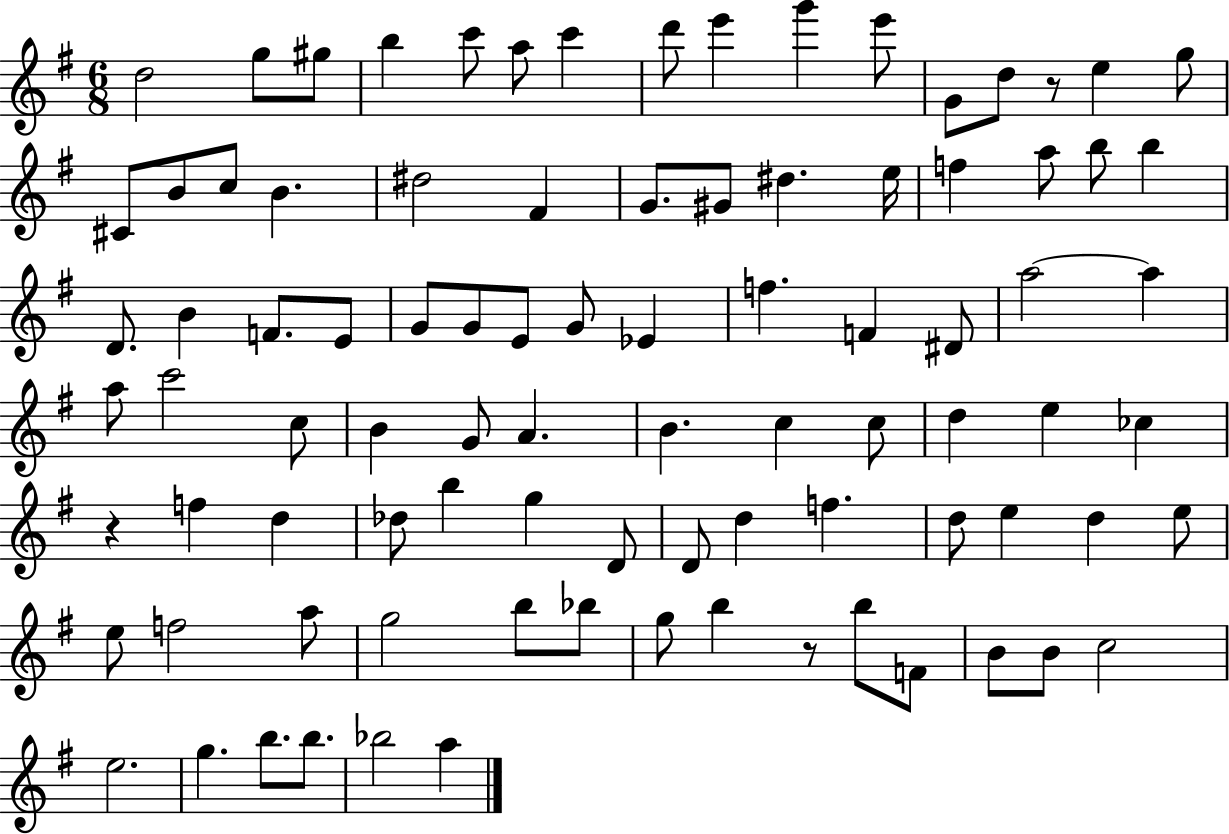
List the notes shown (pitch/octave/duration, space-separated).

D5/h G5/e G#5/e B5/q C6/e A5/e C6/q D6/e E6/q G6/q E6/e G4/e D5/e R/e E5/q G5/e C#4/e B4/e C5/e B4/q. D#5/h F#4/q G4/e. G#4/e D#5/q. E5/s F5/q A5/e B5/e B5/q D4/e. B4/q F4/e. E4/e G4/e G4/e E4/e G4/e Eb4/q F5/q. F4/q D#4/e A5/h A5/q A5/e C6/h C5/e B4/q G4/e A4/q. B4/q. C5/q C5/e D5/q E5/q Cb5/q R/q F5/q D5/q Db5/e B5/q G5/q D4/e D4/e D5/q F5/q. D5/e E5/q D5/q E5/e E5/e F5/h A5/e G5/h B5/e Bb5/e G5/e B5/q R/e B5/e F4/e B4/e B4/e C5/h E5/h. G5/q. B5/e. B5/e. Bb5/h A5/q